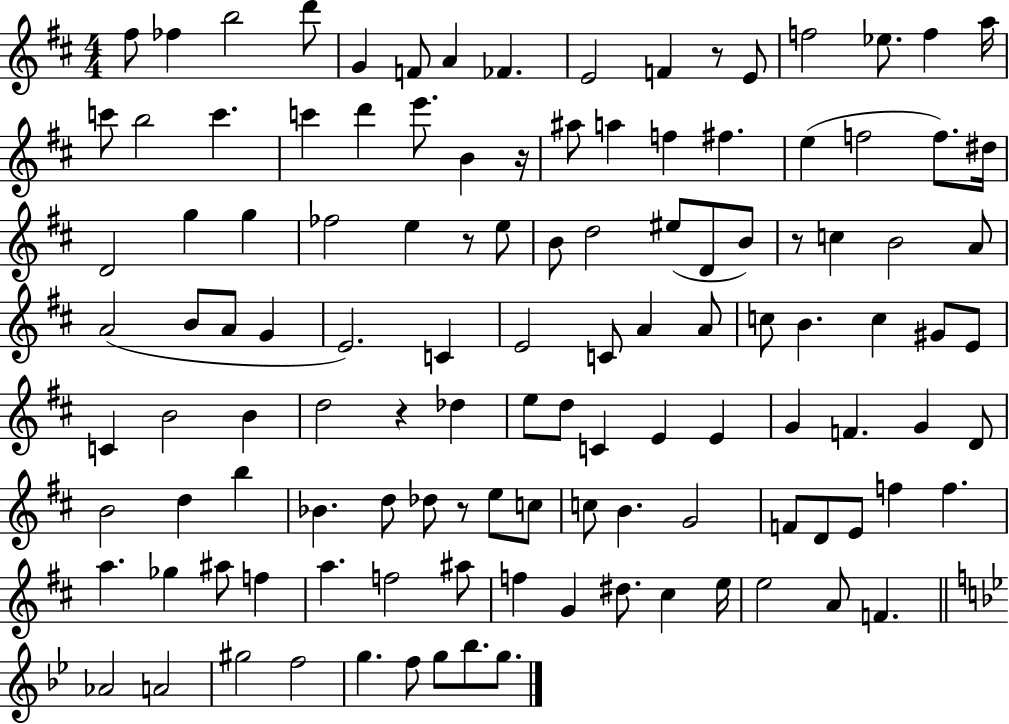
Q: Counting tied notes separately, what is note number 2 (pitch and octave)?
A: Fb5